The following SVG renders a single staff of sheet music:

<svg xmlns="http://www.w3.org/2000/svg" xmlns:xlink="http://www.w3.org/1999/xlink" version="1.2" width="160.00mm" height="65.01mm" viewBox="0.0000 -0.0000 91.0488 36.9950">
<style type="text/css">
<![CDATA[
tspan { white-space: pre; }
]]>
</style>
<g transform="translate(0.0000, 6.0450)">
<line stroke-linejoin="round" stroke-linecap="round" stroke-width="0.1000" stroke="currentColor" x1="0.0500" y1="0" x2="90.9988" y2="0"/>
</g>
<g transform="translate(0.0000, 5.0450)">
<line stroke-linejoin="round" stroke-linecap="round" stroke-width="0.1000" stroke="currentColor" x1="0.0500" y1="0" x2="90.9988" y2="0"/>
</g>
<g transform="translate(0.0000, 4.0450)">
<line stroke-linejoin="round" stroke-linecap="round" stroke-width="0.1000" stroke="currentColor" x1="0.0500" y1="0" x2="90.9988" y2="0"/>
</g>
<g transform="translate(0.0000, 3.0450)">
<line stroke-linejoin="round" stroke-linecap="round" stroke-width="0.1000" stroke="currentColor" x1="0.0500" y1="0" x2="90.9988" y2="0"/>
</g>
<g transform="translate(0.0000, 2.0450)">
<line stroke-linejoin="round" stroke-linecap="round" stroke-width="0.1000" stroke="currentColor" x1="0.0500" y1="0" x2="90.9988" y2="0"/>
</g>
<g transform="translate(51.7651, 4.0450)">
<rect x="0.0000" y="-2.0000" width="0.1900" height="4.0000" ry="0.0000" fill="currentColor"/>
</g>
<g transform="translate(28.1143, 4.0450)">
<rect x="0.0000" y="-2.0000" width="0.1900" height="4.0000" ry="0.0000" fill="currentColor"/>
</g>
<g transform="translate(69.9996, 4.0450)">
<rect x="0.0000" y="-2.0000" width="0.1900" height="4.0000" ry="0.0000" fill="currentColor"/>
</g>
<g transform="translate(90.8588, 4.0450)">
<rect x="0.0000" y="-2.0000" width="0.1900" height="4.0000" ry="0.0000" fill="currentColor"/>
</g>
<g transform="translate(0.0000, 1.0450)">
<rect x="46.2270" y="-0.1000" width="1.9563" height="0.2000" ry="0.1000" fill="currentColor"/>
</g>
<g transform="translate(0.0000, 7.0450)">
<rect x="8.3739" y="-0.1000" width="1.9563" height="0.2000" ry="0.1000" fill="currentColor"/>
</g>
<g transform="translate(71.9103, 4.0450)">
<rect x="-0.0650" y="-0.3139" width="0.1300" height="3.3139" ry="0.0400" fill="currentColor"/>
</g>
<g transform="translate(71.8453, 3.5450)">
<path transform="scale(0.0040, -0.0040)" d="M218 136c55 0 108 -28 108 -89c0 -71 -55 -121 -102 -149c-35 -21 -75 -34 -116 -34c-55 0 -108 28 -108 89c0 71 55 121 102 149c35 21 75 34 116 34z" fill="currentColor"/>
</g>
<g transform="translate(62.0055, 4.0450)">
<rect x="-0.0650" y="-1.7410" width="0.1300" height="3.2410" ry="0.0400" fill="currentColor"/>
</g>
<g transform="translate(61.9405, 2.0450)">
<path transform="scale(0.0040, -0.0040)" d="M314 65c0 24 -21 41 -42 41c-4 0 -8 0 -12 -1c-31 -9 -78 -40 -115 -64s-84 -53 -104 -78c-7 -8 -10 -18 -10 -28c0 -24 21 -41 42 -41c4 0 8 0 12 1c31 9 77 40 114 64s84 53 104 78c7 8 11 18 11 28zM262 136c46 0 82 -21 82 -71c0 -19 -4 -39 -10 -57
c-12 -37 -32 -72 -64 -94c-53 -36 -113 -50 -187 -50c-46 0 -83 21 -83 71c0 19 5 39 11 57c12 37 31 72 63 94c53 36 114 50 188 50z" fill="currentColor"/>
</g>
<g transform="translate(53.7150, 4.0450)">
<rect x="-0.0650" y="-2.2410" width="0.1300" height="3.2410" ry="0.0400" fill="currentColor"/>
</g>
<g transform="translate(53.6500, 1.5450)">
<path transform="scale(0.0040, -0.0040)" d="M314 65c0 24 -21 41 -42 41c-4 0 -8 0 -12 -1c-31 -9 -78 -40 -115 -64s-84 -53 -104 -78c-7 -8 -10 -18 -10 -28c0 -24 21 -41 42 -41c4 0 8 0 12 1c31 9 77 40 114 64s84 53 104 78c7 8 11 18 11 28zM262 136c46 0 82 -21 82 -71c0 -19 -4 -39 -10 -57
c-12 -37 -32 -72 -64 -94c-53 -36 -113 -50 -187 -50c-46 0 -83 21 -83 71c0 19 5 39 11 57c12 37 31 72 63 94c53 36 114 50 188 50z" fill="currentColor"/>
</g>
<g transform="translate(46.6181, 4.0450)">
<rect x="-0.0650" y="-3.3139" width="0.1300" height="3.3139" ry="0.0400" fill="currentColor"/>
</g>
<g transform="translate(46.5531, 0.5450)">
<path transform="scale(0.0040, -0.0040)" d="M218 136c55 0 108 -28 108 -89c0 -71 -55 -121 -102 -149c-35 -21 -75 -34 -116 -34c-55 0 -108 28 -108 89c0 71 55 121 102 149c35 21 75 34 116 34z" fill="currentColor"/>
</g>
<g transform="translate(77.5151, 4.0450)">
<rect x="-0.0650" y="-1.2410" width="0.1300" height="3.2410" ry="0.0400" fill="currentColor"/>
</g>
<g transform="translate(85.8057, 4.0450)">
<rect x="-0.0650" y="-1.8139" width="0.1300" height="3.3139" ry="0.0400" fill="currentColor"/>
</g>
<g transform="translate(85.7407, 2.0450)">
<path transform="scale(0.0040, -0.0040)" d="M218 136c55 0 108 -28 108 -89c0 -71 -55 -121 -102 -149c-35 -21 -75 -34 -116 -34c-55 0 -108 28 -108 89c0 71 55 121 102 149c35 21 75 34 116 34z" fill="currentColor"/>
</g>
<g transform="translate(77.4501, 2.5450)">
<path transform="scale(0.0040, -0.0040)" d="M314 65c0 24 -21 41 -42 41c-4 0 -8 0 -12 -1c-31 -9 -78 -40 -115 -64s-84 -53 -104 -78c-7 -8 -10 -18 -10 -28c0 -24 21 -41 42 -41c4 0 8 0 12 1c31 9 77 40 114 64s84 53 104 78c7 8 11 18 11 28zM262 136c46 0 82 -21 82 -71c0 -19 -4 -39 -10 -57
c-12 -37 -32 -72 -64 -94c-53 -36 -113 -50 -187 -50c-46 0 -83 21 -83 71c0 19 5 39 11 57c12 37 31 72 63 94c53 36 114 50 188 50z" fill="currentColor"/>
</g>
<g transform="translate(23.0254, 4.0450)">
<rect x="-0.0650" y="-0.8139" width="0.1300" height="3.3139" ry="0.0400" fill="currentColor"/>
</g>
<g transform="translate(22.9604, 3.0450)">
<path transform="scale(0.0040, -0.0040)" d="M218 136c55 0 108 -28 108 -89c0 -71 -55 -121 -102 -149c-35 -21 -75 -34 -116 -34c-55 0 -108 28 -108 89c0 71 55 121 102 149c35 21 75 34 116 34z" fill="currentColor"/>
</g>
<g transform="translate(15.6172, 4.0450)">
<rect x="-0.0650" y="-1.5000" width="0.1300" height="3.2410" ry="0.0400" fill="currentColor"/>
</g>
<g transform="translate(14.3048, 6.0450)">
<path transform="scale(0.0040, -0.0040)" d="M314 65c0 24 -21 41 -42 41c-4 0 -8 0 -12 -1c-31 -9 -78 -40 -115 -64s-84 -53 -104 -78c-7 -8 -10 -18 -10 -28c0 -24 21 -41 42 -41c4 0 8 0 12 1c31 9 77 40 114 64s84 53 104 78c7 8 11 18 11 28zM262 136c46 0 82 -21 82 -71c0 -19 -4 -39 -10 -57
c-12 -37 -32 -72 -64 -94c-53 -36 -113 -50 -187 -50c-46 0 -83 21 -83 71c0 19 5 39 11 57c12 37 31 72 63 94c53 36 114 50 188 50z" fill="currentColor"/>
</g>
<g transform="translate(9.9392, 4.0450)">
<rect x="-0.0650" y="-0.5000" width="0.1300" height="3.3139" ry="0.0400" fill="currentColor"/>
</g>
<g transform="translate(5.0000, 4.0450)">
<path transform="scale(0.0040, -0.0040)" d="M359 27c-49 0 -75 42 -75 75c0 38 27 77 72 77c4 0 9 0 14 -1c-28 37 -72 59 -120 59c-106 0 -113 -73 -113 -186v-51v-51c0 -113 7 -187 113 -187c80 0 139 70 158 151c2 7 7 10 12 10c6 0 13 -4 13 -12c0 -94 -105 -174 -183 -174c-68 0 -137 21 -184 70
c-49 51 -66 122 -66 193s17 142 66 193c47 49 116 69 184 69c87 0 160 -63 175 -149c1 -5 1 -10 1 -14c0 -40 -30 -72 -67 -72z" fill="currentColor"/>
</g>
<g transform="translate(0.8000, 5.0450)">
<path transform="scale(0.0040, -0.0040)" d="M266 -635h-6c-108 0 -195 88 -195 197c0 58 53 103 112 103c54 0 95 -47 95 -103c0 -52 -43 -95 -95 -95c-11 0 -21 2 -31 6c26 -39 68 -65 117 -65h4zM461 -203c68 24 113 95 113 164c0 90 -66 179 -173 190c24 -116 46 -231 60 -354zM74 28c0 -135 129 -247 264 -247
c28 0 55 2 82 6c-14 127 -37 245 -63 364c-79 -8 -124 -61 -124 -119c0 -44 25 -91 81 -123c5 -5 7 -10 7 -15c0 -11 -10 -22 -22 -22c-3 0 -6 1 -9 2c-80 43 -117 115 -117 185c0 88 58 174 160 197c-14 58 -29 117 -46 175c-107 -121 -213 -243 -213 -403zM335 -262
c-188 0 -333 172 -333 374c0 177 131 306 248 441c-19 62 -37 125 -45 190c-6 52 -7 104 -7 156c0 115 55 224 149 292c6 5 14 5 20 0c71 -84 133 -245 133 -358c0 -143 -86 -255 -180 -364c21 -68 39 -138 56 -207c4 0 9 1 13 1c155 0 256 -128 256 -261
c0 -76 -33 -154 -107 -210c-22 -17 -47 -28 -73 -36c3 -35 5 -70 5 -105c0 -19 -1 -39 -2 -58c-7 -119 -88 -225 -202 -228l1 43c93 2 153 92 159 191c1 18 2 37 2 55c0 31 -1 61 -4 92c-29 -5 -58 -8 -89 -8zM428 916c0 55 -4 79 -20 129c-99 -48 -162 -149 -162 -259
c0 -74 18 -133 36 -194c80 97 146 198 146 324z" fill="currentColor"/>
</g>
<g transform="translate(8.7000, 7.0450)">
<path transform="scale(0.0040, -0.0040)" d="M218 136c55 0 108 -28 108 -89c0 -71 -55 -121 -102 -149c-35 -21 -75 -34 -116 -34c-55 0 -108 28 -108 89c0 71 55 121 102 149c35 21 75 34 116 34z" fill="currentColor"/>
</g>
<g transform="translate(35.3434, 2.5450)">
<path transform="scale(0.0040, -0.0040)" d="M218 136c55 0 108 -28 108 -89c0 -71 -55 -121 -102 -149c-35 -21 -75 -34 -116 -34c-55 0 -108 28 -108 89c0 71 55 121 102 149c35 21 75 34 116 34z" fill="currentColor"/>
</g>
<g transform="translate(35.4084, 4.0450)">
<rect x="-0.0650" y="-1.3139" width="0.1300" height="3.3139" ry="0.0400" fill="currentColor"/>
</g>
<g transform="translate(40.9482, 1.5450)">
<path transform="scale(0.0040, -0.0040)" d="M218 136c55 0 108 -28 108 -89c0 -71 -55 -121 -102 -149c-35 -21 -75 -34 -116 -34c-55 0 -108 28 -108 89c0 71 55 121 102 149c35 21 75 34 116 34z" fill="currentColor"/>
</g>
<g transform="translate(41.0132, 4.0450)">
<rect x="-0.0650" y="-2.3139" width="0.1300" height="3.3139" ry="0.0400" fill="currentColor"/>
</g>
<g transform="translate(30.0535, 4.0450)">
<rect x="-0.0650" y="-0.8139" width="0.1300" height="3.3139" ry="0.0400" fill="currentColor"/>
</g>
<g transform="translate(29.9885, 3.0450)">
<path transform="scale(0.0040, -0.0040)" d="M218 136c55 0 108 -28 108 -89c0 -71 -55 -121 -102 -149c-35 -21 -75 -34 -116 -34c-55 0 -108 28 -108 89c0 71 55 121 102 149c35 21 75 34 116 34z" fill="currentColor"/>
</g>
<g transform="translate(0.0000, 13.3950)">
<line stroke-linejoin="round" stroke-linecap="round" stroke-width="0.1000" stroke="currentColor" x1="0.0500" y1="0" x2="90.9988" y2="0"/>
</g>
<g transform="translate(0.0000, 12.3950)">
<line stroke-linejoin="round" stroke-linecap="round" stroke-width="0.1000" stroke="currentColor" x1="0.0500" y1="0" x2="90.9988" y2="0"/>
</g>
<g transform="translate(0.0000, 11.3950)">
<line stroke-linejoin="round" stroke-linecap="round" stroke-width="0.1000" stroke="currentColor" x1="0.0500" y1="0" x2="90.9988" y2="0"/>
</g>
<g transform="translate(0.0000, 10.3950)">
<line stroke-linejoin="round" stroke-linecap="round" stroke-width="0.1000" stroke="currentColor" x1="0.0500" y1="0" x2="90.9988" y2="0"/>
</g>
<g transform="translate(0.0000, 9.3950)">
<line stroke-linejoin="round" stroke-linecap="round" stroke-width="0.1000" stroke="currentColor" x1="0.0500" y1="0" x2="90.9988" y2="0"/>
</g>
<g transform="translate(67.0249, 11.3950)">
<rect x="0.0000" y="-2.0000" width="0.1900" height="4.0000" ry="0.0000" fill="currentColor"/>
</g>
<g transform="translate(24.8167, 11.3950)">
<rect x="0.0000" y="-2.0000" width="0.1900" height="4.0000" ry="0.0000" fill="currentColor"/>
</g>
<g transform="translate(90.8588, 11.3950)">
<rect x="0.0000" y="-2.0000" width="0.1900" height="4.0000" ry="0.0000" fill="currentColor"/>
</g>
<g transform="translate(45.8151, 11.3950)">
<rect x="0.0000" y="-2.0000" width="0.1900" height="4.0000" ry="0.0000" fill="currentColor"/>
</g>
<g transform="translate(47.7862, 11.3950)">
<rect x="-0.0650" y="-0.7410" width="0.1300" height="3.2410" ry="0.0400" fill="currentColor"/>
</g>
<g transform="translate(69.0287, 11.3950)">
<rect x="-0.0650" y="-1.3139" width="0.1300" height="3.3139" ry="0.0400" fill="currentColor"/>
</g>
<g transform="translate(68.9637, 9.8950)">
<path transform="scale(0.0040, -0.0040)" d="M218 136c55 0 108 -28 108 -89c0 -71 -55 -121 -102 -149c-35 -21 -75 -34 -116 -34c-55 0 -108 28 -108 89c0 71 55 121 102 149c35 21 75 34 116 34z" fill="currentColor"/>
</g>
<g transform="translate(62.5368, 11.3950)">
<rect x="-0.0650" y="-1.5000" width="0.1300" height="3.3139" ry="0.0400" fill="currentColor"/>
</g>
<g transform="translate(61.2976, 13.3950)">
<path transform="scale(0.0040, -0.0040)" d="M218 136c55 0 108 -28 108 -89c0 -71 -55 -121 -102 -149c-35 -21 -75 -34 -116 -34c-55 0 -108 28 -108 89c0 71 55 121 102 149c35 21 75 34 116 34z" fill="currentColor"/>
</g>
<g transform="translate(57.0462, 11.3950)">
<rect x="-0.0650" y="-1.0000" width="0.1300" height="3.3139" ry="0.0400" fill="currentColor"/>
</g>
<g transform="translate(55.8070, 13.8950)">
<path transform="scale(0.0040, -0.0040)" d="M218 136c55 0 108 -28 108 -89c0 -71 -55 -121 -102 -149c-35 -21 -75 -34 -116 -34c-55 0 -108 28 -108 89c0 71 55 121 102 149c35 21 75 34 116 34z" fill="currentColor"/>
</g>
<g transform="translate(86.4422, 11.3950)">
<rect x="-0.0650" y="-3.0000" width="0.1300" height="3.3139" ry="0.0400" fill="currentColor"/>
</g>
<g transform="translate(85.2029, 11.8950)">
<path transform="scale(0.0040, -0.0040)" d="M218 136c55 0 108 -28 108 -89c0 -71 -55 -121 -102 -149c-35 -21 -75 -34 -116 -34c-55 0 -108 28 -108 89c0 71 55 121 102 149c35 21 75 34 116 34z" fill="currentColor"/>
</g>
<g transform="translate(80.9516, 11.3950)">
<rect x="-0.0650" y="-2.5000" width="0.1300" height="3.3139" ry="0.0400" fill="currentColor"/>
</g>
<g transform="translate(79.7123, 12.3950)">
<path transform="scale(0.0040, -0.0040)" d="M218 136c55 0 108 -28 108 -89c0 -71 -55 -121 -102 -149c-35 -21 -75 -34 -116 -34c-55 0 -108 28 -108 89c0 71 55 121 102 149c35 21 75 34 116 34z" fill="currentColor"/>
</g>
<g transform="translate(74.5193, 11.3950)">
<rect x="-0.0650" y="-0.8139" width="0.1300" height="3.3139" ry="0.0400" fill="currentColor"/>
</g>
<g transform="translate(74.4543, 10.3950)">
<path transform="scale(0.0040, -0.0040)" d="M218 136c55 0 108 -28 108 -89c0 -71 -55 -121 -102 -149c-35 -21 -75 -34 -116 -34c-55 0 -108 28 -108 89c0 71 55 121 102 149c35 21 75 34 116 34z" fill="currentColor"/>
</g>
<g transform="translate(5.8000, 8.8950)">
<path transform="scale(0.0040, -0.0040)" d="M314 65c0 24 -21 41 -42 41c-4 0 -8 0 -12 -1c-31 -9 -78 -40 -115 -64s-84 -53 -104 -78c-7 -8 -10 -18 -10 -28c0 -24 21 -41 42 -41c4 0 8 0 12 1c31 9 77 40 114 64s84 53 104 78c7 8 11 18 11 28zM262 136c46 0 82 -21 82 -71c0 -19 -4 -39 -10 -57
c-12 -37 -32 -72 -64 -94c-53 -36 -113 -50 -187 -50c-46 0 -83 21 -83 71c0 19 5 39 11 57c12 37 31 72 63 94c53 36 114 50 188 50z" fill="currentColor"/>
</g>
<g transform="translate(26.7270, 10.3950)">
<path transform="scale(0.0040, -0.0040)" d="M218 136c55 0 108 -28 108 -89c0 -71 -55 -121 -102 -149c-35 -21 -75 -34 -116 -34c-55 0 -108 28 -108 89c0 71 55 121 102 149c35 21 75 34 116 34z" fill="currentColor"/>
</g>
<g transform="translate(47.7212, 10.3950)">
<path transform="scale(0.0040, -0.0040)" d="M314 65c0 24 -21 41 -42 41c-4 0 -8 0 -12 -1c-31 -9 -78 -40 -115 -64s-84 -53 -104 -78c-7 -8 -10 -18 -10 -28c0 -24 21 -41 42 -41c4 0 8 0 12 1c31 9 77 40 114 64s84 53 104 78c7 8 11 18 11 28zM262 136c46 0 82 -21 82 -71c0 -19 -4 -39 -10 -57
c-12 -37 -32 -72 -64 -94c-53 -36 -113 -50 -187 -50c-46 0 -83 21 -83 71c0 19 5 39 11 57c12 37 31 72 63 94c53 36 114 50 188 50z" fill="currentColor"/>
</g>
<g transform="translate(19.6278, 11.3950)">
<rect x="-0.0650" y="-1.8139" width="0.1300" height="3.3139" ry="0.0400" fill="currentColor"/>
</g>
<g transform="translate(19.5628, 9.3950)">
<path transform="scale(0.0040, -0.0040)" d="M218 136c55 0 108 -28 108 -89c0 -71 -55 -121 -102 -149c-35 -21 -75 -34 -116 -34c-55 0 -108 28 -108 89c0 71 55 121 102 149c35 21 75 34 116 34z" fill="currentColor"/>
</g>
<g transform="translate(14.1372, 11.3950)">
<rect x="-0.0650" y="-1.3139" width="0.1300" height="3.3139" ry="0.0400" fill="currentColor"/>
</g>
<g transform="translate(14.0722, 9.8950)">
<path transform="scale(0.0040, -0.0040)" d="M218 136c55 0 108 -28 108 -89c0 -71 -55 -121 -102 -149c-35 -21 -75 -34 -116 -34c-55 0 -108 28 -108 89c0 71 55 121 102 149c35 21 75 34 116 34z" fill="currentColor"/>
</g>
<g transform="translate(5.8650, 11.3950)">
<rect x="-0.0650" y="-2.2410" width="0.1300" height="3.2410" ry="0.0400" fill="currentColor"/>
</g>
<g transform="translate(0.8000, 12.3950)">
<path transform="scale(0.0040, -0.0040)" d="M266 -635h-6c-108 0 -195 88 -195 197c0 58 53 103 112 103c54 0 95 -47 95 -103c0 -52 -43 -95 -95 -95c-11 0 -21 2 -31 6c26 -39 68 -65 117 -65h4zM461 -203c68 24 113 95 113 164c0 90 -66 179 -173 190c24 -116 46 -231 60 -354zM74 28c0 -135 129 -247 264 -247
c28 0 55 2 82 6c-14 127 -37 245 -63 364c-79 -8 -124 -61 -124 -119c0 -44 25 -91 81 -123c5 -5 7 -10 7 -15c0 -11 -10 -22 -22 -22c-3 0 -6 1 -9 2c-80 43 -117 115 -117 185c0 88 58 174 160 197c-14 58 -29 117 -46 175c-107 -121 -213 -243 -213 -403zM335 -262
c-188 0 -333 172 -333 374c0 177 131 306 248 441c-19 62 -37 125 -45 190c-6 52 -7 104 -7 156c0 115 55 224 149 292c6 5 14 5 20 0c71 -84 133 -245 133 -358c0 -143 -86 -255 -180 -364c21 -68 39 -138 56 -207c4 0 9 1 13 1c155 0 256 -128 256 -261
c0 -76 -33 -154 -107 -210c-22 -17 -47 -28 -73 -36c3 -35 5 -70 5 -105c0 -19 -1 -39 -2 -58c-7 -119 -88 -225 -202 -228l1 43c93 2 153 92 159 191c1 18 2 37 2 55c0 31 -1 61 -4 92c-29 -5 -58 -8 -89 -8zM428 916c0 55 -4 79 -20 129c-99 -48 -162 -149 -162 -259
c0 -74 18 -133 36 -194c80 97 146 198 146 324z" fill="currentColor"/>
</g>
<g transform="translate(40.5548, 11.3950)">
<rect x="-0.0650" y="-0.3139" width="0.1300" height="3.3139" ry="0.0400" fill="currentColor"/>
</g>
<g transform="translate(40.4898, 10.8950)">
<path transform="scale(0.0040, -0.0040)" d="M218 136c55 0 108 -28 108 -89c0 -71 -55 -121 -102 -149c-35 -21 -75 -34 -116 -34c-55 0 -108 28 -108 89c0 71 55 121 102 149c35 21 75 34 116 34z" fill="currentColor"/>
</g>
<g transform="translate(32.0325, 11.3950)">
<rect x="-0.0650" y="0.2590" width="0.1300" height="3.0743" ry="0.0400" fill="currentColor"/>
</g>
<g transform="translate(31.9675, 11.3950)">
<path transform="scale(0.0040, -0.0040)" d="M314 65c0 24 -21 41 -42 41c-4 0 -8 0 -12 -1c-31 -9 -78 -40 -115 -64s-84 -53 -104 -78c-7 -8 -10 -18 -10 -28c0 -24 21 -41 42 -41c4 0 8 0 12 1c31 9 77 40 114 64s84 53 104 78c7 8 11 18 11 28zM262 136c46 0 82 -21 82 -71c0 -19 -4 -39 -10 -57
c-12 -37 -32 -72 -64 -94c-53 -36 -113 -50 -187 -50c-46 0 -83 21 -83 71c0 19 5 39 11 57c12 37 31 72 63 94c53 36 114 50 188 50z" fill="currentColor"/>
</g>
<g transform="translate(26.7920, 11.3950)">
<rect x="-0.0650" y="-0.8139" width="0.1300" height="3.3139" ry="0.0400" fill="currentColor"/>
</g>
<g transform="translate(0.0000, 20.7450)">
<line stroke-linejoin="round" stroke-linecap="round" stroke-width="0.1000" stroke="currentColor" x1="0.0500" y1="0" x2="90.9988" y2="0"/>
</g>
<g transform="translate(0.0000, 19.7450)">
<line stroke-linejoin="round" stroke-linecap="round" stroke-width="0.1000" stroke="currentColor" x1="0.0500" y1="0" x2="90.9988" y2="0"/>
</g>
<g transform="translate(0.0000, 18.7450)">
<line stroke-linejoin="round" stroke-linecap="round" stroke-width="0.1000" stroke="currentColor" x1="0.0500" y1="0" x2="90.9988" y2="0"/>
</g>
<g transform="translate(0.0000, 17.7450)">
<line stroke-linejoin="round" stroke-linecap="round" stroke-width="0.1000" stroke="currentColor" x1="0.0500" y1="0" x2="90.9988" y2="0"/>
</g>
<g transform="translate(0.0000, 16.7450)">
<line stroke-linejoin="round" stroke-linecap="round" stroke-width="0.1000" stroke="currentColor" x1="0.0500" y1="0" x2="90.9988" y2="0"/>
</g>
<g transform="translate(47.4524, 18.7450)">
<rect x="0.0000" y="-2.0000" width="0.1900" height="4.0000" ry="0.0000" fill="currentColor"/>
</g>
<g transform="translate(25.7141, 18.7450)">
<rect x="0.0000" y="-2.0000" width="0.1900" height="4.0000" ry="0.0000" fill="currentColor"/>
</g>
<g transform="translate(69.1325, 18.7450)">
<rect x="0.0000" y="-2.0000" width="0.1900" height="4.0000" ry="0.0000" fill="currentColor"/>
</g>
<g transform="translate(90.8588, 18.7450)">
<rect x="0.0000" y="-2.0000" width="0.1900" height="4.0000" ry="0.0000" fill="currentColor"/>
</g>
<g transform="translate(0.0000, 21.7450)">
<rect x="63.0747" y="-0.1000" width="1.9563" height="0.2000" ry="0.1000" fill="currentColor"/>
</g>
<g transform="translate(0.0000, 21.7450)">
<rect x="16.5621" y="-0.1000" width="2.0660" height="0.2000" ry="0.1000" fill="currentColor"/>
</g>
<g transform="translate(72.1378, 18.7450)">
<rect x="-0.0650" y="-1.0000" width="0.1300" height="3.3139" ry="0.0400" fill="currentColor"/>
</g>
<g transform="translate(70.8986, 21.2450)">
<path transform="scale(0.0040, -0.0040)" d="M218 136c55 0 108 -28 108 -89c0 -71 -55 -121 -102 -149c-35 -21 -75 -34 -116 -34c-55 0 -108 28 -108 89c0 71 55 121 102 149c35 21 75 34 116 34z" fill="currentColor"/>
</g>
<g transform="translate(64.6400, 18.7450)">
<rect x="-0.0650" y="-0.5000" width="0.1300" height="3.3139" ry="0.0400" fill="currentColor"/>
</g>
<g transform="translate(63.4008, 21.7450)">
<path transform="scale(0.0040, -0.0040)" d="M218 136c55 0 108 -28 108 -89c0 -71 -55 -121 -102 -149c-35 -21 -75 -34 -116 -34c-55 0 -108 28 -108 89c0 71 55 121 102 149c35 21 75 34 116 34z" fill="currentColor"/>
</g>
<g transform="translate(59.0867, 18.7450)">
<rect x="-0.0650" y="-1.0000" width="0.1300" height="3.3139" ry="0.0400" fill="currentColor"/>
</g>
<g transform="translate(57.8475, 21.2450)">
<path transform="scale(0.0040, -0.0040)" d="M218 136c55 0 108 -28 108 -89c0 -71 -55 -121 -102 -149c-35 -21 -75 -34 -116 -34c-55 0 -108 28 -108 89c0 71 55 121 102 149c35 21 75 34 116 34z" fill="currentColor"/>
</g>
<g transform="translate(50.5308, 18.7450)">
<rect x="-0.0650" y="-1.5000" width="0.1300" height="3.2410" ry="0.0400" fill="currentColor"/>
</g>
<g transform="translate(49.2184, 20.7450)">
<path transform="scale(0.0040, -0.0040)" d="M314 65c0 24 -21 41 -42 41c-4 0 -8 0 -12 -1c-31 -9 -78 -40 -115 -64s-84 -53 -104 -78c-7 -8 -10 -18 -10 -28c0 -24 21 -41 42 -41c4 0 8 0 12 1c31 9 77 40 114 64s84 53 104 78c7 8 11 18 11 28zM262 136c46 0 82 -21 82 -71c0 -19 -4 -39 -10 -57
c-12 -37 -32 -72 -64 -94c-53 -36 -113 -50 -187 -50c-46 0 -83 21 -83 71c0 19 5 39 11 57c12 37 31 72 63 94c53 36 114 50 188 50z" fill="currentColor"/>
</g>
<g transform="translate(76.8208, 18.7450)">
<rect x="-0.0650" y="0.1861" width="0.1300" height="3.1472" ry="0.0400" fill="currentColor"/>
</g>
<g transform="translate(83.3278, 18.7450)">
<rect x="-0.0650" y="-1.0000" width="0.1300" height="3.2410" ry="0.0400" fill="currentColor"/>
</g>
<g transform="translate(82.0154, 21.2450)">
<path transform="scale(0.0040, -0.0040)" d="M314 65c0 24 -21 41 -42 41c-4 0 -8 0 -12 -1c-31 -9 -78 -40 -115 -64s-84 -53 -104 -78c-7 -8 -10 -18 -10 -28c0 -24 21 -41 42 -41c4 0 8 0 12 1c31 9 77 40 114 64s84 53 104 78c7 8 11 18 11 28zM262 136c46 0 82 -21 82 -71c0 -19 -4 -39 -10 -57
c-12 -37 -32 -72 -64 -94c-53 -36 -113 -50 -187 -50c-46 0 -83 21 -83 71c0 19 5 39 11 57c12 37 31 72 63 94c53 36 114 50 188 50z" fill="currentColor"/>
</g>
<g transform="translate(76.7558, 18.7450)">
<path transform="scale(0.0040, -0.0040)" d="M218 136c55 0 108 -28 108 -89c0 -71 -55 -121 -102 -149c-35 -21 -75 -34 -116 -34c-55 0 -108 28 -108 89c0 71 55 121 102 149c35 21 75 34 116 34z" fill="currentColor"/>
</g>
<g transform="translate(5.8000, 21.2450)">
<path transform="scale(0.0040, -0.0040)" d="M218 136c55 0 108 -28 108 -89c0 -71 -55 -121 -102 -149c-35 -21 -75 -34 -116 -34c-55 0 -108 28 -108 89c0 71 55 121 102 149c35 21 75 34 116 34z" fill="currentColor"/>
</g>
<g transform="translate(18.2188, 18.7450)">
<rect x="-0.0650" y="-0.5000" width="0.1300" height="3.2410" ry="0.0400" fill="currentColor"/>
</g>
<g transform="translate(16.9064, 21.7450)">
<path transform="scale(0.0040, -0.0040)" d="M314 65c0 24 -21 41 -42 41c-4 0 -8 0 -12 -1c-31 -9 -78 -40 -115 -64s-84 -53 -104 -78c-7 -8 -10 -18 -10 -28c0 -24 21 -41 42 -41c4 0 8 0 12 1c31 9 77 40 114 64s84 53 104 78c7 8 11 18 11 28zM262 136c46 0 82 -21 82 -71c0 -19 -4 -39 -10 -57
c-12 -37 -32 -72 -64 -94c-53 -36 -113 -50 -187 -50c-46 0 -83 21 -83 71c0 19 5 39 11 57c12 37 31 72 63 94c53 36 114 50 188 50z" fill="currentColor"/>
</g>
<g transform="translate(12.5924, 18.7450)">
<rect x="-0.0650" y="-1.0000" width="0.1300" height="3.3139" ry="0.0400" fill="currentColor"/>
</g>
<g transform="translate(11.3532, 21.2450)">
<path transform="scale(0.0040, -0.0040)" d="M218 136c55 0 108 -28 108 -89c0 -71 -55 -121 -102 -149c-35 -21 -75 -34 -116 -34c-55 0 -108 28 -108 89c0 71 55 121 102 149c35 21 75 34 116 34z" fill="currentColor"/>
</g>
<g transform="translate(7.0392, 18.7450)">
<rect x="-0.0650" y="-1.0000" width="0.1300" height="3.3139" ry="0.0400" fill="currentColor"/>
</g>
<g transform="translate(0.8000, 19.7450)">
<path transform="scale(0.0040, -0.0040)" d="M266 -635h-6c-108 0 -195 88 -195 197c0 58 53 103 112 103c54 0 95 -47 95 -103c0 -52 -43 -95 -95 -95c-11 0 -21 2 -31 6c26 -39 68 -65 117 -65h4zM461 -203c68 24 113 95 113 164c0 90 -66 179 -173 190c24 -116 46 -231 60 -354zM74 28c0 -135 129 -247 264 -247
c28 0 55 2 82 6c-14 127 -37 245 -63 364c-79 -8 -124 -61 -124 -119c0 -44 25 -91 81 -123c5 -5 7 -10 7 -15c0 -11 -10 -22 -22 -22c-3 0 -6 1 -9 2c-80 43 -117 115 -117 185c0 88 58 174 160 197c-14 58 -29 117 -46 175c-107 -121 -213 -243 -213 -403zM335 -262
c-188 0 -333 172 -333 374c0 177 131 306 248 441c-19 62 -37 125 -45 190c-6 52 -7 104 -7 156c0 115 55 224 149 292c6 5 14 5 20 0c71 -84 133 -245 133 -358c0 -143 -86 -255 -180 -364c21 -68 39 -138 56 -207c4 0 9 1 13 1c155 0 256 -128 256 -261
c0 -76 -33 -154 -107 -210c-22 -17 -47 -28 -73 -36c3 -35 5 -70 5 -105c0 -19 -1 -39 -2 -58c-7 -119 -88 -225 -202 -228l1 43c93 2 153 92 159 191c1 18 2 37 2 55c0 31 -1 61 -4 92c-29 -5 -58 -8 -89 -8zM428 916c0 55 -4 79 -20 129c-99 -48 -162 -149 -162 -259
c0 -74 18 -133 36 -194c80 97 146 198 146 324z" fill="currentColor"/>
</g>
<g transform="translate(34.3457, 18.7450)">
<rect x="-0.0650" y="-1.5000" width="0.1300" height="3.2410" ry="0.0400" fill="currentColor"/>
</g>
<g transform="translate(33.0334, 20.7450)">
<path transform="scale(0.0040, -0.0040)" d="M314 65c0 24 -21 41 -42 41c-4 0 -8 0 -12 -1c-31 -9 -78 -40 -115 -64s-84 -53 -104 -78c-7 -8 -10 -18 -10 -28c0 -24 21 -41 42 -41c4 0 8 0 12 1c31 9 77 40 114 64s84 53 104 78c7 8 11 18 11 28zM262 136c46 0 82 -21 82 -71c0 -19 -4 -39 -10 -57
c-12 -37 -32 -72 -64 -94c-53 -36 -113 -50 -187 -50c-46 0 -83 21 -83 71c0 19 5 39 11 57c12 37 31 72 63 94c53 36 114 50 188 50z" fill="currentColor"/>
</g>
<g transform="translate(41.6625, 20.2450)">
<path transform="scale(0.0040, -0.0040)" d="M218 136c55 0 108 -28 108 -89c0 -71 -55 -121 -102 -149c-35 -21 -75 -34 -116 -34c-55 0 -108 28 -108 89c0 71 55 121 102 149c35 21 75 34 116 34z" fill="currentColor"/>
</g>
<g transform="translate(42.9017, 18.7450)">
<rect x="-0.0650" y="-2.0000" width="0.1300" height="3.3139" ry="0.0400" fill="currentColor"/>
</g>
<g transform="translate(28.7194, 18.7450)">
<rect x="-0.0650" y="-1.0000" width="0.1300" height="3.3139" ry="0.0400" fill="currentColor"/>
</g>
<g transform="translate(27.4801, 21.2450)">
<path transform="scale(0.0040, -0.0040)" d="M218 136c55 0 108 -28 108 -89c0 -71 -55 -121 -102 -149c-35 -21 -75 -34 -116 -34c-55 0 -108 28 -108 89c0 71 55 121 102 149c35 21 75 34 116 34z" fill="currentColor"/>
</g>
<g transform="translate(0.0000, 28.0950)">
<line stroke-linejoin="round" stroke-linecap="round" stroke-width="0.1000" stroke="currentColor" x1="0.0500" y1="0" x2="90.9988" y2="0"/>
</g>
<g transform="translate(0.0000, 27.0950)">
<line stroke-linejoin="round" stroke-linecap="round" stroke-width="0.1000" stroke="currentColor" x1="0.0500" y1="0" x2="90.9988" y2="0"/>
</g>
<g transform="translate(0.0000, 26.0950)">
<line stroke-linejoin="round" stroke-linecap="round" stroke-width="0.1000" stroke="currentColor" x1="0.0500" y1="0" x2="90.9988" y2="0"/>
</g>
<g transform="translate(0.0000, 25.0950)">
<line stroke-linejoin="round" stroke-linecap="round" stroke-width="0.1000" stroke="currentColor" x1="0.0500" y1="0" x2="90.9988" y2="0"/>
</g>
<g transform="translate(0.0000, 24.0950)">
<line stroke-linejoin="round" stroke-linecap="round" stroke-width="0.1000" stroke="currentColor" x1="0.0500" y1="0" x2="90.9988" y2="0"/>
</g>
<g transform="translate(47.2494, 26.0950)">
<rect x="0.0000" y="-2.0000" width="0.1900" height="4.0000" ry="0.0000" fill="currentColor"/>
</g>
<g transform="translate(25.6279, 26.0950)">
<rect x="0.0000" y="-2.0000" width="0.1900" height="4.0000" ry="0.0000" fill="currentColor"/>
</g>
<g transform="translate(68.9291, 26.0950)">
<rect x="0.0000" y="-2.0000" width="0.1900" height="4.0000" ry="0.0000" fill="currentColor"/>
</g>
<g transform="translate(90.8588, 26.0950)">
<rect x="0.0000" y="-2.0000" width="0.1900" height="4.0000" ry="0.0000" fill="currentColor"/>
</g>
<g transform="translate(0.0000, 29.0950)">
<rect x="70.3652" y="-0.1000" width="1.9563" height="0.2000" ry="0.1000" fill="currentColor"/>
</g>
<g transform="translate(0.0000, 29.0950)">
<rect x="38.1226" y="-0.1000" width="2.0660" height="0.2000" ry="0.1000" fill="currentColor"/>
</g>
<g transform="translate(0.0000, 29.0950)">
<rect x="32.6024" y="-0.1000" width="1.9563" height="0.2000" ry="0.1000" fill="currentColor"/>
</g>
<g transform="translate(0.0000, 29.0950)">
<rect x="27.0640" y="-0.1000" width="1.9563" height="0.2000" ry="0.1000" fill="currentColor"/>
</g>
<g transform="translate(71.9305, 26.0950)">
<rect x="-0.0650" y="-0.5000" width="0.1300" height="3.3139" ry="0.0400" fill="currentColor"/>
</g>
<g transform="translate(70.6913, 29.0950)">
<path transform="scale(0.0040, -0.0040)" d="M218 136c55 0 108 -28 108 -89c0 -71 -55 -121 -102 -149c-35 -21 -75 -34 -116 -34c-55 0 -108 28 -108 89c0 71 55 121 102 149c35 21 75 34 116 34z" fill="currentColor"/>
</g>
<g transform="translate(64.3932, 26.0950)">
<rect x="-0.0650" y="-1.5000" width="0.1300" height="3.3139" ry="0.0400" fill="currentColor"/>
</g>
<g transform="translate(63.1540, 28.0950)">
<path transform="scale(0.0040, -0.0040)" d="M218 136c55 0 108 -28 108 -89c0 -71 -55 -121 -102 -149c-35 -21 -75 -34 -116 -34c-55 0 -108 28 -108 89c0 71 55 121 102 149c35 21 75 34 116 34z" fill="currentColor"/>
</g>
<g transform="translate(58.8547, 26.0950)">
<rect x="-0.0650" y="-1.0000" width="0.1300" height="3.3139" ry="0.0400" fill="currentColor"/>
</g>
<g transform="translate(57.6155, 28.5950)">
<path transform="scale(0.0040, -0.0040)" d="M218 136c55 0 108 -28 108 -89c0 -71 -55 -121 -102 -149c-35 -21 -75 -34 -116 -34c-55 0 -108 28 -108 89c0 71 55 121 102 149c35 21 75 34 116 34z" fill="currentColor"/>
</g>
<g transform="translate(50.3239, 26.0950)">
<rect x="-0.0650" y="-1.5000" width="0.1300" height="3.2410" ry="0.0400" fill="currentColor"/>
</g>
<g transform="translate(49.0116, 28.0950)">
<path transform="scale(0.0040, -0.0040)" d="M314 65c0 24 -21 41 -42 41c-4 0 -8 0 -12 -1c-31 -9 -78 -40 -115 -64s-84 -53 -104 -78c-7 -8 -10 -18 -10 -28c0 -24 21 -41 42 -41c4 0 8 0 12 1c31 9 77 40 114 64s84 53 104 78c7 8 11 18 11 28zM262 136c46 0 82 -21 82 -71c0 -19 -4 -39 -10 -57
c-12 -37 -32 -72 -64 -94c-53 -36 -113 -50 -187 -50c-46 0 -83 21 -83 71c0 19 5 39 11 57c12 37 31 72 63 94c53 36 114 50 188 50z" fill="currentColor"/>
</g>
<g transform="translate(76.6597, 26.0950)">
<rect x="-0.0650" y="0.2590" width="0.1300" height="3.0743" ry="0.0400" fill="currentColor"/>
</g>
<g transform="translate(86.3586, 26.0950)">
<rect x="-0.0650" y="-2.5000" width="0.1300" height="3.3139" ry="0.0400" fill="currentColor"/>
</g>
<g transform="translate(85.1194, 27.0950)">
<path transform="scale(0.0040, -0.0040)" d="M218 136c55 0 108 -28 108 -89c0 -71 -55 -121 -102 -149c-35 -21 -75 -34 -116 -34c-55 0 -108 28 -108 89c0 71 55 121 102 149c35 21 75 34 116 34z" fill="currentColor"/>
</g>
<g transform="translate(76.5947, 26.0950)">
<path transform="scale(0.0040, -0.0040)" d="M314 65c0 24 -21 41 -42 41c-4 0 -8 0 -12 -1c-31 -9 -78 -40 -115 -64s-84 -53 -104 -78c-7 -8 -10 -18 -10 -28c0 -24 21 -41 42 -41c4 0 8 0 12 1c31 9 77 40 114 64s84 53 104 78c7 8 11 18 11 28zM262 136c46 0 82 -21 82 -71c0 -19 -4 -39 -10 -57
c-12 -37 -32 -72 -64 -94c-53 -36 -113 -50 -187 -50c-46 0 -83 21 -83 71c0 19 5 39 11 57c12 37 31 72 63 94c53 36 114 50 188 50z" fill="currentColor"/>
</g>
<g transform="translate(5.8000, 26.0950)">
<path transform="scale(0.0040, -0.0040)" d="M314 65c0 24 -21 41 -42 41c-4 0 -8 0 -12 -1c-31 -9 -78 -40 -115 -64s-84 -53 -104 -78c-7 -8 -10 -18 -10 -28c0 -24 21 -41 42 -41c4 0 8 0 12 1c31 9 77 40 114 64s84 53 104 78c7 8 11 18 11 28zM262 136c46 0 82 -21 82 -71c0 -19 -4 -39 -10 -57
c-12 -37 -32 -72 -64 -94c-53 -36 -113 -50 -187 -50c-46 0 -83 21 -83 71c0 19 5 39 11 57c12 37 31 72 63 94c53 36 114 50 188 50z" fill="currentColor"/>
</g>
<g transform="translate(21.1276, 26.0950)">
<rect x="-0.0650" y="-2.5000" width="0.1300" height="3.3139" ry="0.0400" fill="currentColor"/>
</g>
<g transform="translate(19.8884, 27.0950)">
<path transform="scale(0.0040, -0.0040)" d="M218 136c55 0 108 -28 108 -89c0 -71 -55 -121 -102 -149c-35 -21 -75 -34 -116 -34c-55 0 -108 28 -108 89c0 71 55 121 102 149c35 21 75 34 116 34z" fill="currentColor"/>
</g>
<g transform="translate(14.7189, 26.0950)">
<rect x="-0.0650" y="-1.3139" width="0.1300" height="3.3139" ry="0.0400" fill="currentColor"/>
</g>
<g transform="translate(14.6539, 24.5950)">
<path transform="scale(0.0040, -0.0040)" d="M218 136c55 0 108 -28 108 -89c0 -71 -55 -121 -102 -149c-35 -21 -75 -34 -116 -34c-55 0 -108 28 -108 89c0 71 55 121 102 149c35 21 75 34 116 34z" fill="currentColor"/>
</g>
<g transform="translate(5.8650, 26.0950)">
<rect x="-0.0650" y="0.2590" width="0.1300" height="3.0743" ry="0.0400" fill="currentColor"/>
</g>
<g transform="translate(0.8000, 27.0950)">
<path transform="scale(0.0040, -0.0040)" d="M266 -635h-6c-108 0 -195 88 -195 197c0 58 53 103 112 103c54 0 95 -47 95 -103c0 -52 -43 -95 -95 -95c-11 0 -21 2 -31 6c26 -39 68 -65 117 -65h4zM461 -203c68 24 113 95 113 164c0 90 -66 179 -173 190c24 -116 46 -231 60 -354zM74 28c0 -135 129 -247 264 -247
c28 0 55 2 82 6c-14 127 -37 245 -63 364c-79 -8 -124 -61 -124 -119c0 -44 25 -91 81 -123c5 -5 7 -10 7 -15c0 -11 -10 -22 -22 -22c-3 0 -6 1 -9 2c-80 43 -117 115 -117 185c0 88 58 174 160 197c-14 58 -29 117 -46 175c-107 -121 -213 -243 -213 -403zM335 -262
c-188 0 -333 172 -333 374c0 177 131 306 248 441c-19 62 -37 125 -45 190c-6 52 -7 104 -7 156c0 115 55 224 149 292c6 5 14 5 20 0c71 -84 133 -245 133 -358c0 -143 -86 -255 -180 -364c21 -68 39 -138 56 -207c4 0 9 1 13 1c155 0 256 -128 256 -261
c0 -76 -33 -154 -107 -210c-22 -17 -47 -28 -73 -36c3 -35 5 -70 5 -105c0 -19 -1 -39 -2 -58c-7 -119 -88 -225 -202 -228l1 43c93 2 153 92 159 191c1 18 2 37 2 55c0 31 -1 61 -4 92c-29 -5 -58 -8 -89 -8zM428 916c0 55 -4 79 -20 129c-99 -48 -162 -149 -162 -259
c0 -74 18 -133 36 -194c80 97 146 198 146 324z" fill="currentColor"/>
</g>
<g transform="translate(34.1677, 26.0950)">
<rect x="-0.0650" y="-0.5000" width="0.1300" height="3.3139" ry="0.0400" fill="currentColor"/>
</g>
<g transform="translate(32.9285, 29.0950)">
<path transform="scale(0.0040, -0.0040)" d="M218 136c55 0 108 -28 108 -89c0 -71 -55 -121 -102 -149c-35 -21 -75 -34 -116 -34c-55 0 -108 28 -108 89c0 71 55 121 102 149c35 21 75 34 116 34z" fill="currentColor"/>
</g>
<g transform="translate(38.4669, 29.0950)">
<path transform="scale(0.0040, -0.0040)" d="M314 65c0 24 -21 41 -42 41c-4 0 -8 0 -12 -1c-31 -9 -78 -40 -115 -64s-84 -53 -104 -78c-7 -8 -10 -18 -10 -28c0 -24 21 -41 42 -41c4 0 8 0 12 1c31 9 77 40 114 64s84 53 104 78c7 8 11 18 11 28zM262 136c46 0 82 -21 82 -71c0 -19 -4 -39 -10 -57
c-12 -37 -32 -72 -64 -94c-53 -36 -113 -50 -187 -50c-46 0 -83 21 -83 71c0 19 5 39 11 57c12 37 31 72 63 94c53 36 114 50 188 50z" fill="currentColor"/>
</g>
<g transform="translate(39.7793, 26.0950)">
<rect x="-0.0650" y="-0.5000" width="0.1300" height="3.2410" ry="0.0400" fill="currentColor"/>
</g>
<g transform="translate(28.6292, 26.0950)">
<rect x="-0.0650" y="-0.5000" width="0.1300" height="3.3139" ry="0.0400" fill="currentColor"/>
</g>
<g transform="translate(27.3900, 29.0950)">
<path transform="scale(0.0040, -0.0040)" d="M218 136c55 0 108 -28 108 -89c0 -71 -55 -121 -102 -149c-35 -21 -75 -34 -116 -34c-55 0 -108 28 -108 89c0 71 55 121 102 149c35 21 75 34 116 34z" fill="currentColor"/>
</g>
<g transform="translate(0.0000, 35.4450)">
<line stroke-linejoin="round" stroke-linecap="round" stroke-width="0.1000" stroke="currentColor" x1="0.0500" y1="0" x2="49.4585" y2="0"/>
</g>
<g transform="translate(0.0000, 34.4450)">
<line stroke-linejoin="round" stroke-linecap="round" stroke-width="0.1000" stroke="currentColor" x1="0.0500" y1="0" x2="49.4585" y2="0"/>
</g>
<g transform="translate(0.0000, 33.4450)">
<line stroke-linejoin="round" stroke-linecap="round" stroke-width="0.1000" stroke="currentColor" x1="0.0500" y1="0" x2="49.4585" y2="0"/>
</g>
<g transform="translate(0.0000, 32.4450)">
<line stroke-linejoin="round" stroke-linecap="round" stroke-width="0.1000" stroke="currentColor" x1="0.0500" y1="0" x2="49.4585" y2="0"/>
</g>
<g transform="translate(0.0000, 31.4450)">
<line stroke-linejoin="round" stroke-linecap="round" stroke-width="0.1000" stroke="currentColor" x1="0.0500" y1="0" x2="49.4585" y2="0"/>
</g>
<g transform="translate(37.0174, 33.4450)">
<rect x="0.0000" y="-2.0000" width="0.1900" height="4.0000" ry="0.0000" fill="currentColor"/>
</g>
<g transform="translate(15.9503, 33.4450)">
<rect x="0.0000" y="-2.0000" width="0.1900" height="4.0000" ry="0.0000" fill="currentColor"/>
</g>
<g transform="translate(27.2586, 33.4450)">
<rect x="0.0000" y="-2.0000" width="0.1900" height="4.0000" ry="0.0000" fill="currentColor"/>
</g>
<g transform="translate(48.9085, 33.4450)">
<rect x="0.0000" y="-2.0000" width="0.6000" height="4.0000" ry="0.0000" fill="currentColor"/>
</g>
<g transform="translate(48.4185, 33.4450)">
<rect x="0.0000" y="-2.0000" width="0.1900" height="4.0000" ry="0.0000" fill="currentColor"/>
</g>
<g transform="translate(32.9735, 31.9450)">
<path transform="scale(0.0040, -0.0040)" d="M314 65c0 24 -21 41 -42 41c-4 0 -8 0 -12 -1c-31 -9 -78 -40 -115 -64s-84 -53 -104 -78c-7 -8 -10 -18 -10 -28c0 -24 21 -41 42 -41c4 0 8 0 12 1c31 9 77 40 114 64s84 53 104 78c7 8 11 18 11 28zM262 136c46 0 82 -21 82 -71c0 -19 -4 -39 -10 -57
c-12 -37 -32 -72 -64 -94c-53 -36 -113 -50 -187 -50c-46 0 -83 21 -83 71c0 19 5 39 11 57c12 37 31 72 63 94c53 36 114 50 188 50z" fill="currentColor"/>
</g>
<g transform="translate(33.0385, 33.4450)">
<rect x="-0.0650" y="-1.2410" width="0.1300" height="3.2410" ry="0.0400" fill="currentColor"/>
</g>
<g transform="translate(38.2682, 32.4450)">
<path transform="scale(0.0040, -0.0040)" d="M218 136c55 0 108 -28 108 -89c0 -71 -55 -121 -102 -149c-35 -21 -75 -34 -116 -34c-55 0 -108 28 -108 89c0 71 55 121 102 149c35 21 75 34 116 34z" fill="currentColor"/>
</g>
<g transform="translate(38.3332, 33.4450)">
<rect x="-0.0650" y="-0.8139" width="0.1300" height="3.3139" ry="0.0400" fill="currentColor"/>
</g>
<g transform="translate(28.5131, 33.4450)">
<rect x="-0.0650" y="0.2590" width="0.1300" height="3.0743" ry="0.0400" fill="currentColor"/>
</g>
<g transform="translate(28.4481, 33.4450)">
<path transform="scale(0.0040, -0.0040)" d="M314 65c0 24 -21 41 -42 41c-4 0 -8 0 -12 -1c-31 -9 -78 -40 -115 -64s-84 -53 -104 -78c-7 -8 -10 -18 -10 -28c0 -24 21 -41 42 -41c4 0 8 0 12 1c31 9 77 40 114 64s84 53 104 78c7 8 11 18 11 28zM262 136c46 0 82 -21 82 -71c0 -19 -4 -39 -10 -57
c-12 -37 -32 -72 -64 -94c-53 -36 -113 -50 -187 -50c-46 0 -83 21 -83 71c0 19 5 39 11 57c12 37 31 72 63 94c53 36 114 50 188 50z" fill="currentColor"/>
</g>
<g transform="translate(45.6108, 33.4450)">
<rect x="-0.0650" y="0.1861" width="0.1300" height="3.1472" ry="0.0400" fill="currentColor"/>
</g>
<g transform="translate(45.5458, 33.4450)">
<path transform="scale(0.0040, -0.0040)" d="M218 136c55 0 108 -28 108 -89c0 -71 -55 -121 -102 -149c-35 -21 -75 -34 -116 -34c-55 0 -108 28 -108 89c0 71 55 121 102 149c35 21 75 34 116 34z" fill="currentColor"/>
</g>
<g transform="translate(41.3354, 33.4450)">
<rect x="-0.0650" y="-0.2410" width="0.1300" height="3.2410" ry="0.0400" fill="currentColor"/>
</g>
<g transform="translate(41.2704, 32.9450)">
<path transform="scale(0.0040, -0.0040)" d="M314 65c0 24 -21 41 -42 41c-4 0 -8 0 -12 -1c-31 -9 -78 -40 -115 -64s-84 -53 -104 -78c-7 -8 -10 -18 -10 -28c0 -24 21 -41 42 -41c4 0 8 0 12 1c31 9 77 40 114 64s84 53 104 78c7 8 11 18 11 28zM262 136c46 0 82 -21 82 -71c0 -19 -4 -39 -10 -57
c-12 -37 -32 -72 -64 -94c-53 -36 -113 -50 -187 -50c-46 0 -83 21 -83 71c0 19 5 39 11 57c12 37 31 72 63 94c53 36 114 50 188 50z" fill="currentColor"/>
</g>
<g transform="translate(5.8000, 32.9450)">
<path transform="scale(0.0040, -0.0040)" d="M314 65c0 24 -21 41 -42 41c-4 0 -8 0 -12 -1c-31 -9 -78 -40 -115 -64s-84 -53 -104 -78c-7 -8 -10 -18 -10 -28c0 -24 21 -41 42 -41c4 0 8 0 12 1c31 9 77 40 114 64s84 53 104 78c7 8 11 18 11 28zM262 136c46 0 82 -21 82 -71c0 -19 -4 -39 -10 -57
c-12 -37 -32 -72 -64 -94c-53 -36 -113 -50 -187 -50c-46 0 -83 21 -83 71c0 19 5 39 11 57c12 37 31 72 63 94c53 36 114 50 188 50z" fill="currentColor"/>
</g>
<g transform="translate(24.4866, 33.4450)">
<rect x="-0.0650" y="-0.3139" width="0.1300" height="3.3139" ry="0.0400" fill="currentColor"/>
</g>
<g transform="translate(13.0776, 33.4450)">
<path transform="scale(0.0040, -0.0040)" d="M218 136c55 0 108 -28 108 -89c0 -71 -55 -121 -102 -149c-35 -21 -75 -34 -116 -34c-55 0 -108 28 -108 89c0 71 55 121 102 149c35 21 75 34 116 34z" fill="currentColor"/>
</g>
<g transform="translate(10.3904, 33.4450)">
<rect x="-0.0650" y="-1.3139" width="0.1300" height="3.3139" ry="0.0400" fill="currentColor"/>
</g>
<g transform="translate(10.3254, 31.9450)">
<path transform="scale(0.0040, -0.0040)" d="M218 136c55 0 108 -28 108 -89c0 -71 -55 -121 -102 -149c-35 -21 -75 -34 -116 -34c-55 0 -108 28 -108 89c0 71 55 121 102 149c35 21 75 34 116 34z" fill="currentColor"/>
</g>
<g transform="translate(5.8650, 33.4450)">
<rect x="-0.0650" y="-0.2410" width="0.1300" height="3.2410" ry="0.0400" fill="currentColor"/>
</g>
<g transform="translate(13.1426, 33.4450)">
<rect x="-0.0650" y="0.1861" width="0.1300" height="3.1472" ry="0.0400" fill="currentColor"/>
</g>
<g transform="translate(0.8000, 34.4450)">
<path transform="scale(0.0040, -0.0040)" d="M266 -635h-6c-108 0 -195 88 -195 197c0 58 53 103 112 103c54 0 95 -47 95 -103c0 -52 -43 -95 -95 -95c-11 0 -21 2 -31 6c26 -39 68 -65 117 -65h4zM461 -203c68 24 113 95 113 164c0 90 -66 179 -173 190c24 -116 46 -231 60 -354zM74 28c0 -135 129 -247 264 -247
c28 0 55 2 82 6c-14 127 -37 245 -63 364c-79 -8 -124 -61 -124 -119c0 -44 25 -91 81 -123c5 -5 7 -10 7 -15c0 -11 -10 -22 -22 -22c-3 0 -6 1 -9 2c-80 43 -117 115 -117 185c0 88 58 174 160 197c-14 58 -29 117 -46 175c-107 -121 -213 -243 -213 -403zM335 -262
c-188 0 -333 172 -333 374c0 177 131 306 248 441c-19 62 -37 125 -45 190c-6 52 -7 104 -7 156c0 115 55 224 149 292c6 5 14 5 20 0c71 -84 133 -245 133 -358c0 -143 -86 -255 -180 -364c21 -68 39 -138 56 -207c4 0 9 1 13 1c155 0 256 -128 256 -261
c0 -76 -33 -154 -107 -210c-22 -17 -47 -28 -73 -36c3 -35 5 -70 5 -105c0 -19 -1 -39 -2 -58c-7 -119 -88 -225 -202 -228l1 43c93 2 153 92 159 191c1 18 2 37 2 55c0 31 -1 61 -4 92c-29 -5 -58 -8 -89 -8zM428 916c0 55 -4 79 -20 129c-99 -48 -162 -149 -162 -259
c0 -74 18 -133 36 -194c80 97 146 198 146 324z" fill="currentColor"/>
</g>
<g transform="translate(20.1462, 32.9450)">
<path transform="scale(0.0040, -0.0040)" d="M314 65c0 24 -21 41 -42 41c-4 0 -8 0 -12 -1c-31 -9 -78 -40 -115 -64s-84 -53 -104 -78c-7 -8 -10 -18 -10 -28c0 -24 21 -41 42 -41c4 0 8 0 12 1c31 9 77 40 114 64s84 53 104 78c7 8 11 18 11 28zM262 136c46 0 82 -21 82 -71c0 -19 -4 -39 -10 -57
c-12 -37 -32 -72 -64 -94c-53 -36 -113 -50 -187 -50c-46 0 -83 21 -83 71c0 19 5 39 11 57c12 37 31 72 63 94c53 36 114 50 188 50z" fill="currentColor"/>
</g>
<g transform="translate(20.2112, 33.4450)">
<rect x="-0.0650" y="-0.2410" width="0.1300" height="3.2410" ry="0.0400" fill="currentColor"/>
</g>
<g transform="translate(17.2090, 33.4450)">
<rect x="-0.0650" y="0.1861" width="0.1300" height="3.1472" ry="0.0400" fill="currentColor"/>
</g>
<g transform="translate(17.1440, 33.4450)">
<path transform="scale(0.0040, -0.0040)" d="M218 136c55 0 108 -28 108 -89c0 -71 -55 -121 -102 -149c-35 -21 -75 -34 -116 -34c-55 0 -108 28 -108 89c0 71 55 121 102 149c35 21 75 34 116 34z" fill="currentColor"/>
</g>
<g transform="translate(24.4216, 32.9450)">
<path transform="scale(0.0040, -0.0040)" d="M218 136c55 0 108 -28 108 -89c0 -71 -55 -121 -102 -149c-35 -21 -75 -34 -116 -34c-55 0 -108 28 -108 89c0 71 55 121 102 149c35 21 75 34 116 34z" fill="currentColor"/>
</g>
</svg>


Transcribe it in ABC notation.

X:1
T:
M:C
L:1/8
K:C
C2 E4 d2 | d2 e2 g2 b2 | g4 f4 | c2 e4 f2 |
g4 e2 f2 | d2 B4 c2 | d4 D2 E2 | e2 d2 G2 A2 |
D2 D2 C4 | D2 E4 F2 | E4 D2 C2 | D2 B2 D4 |
B4 e2 G2 | C2 C2 C4 | E4 D2 E2 | C2 B4 G2 |
c4 e2 B2 | B2 c4 c2 | B4 e4 | d2 c4 B2 |]